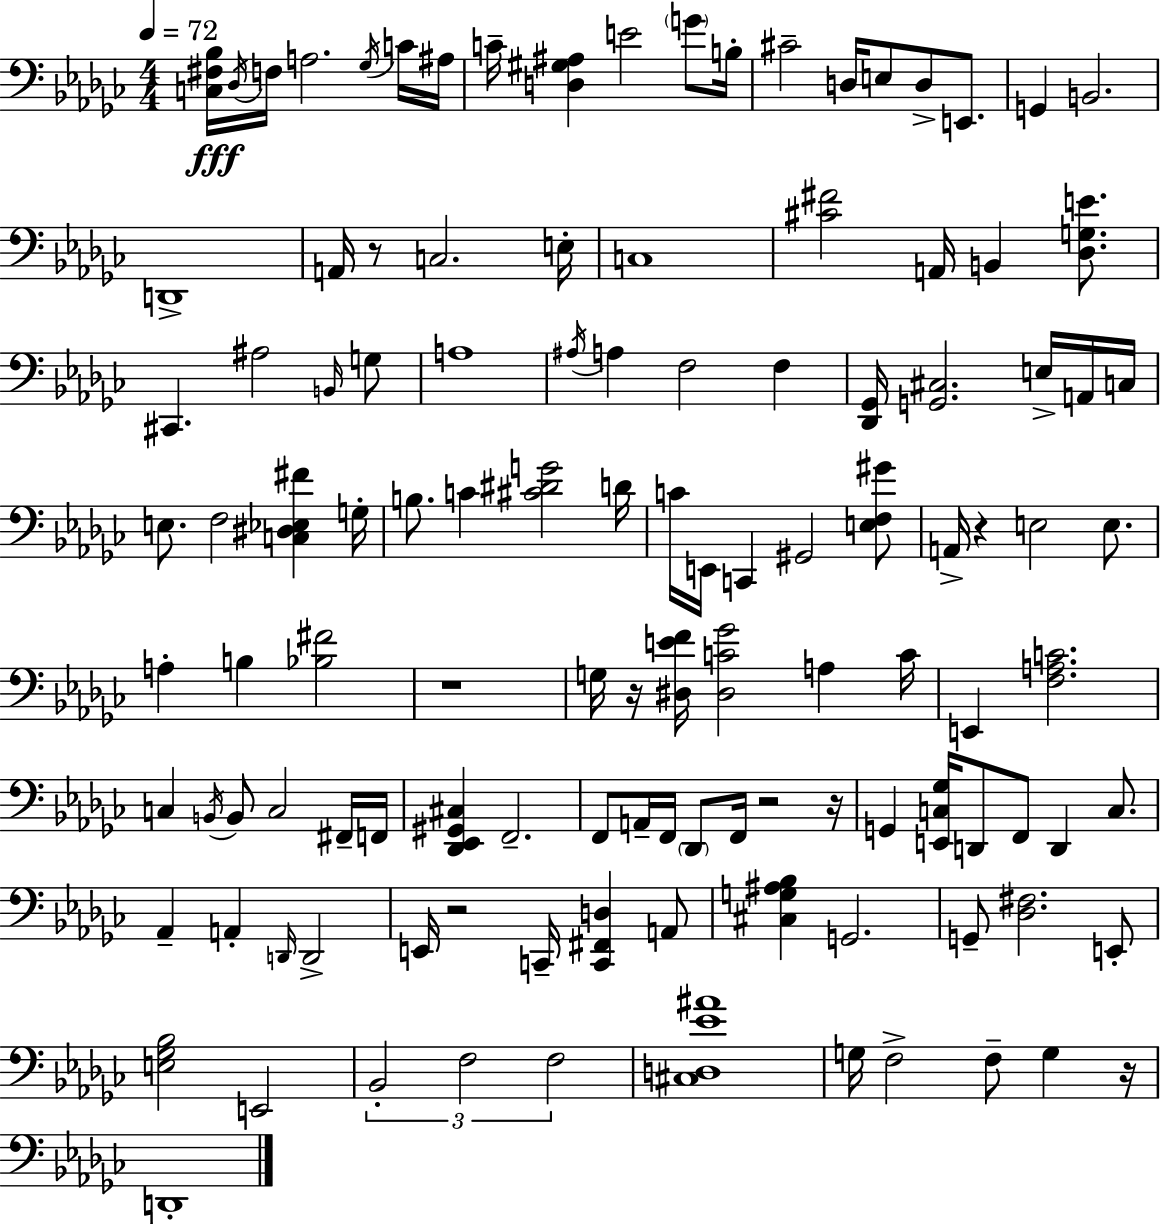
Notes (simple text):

[C3,F#3,Bb3]/s {Db3/s} F3/s A3/h. {Gb3/s} C4/s A#3/s C4/s [D3,G#3,A#3]/q E4/h G4/e B3/s C#4/h D3/s E3/e D3/e E2/e. G2/q B2/h. D2/w A2/s R/e C3/h. E3/s C3/w [C#4,F#4]/h A2/s B2/q [Db3,G3,E4]/e. C#2/q. A#3/h {B2/s} G3/e A3/w {A#3/s} A3/q F3/h F3/q [Db2,Gb2]/s [G2,C#3]/h. E3/s A2/s C3/s E3/e. F3/h [C3,D#3,Eb3,F#4]/q G3/s B3/e. C4/q [C#4,D#4,G4]/h D4/s C4/s E2/s C2/q G#2/h [E3,F3,G#4]/e A2/s R/q E3/h E3/e. A3/q B3/q [Bb3,F#4]/h R/w G3/s R/s [D#3,E4,F4]/s [D#3,C4,Gb4]/h A3/q C4/s E2/q [F3,A3,C4]/h. C3/q {B2/s} B2/e C3/h F#2/s F2/s [Db2,Eb2,G#2,C#3]/q F2/h. F2/e A2/s F2/s Db2/e F2/s R/h R/s G2/q [E2,C3,Gb3]/s D2/e F2/e D2/q C3/e. Ab2/q A2/q {D2/s} D2/h E2/s R/h C2/s [C2,F#2,D3]/q A2/e [C#3,G3,A#3,Bb3]/q G2/h. G2/e [Db3,F#3]/h. E2/e [E3,Gb3,Bb3]/h E2/h 3(Bb2/h F3/h F3/h) [C#3,D3,Eb4,A#4]/w G3/s F3/h F3/e G3/q R/s D2/w